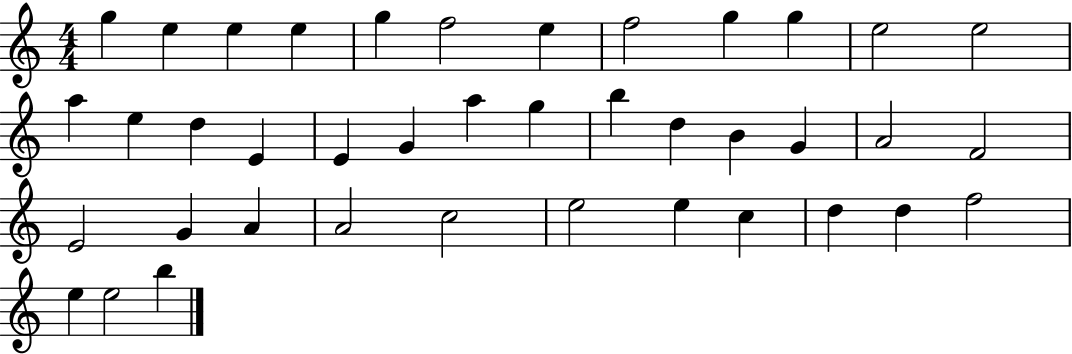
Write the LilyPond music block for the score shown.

{
  \clef treble
  \numericTimeSignature
  \time 4/4
  \key c \major
  g''4 e''4 e''4 e''4 | g''4 f''2 e''4 | f''2 g''4 g''4 | e''2 e''2 | \break a''4 e''4 d''4 e'4 | e'4 g'4 a''4 g''4 | b''4 d''4 b'4 g'4 | a'2 f'2 | \break e'2 g'4 a'4 | a'2 c''2 | e''2 e''4 c''4 | d''4 d''4 f''2 | \break e''4 e''2 b''4 | \bar "|."
}